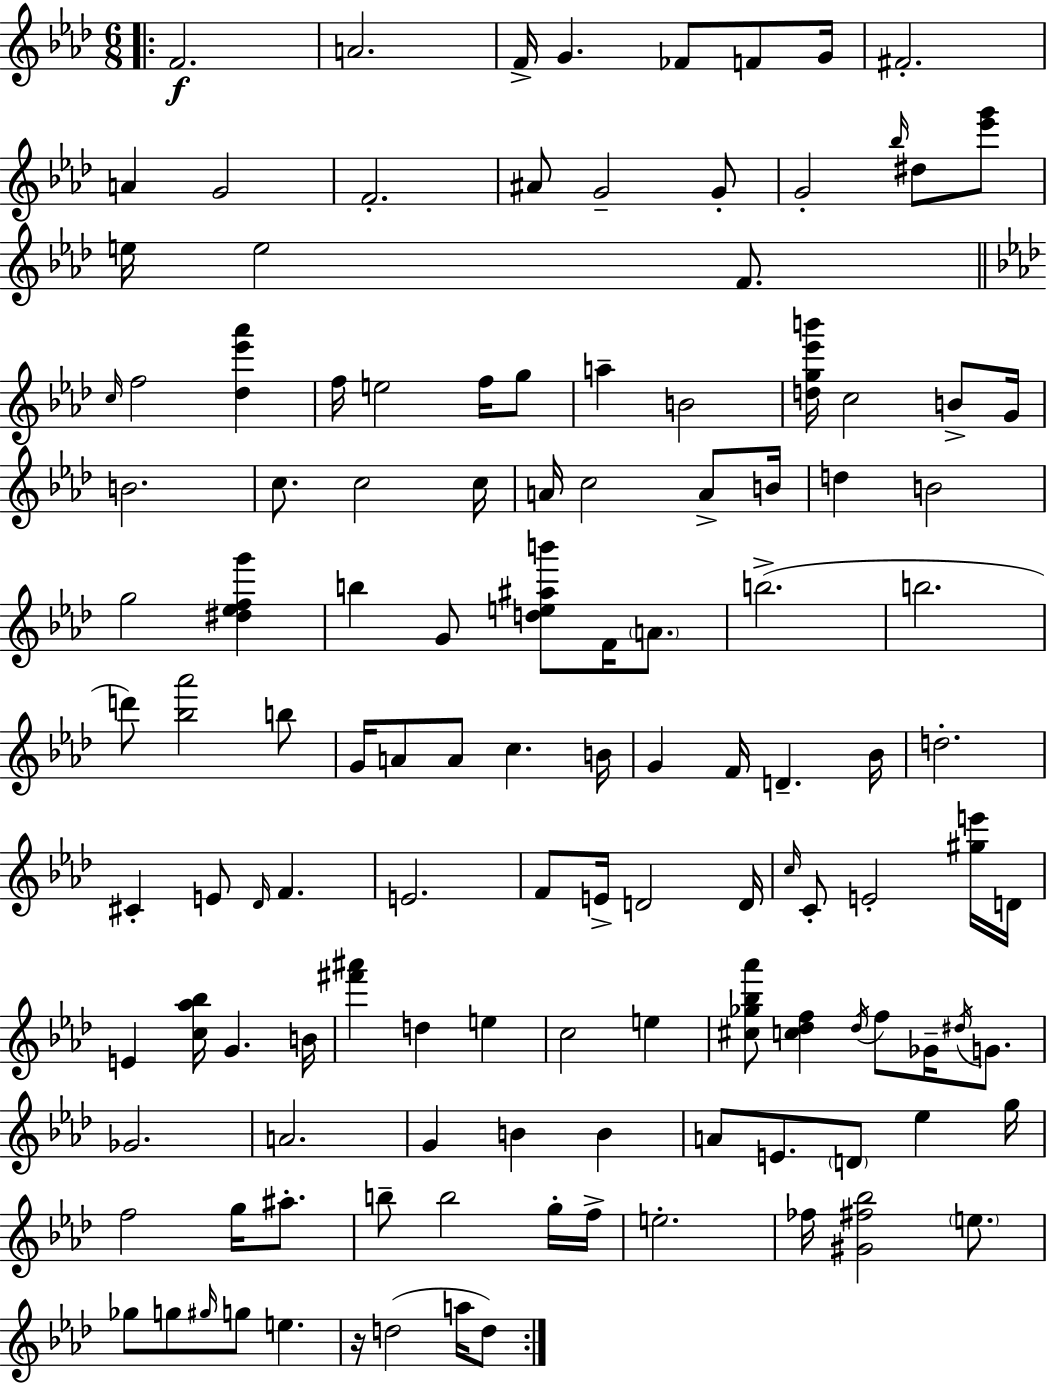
F4/h. A4/h. F4/s G4/q. Fb4/e F4/e G4/s F#4/h. A4/q G4/h F4/h. A#4/e G4/h G4/e G4/h {Bb5/s} D#5/e [Eb6,G6]/e E5/s E5/h F4/e. {C5/s} F5/h [Db5,Eb6,Ab6]/q F5/s E5/h F5/s G5/e A5/q B4/h [D5,G5,Eb6,B6]/s C5/h B4/e G4/s B4/h. C5/e. C5/h C5/s A4/s C5/h A4/e B4/s D5/q B4/h G5/h [D#5,Eb5,F5,G6]/q B5/q G4/e [D5,E5,A#5,B6]/e F4/s A4/e. B5/h. B5/h. D6/e [Bb5,Ab6]/h B5/e G4/s A4/e A4/e C5/q. B4/s G4/q F4/s D4/q. Bb4/s D5/h. C#4/q E4/e {Db4/s} F4/q. E4/h. F4/e E4/s D4/h D4/s {C5/s} C4/e E4/h [G#5,E6]/s D4/s E4/q [C5,Ab5,Bb5]/s G4/q. B4/s [F#6,A#6]/q D5/q E5/q C5/h E5/q [C#5,Gb5,Bb5,Ab6]/e [C5,Db5,F5]/q {Db5/s} F5/e Gb4/s {D#5/s} G4/e. Gb4/h. A4/h. G4/q B4/q B4/q A4/e E4/e. D4/e Eb5/q G5/s F5/h G5/s A#5/e. B5/e B5/h G5/s F5/s E5/h. Fb5/s [G#4,F#5,Bb5]/h E5/e. Gb5/e G5/e {G#5/s} G5/e E5/q. R/s D5/h A5/s D5/e